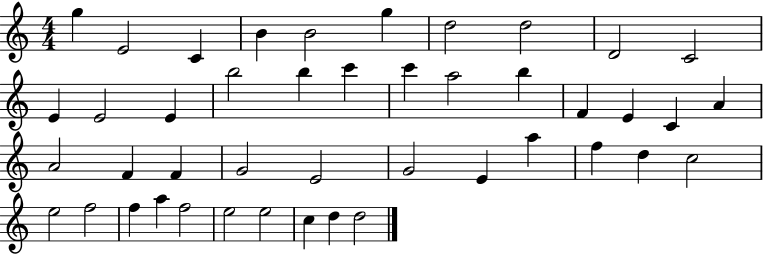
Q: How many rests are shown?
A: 0